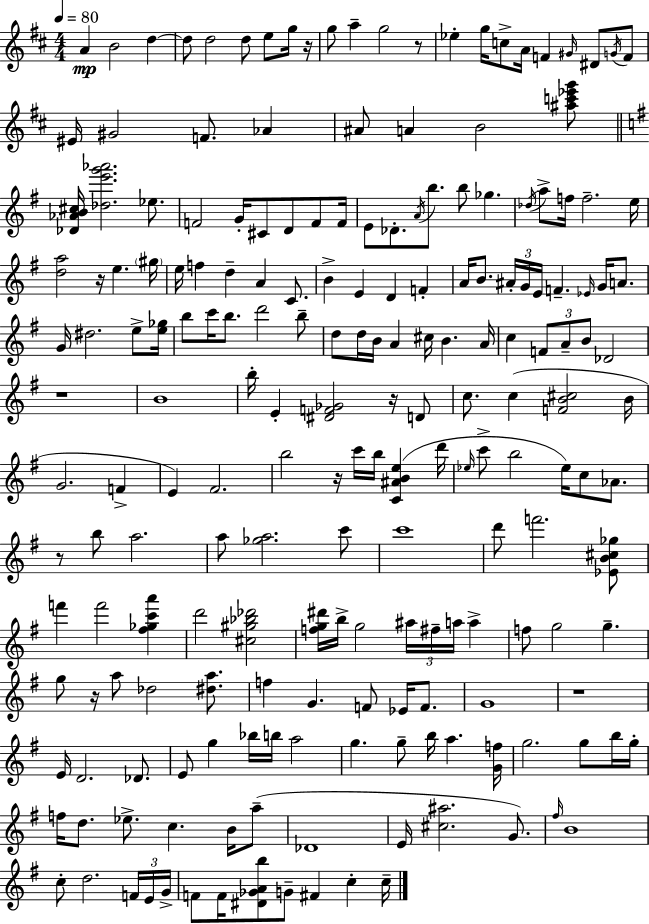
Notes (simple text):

A4/q B4/h D5/q D5/e D5/h D5/e E5/e G5/s R/s G5/e A5/q G5/h R/e Eb5/q G5/s C5/e A4/s F4/q {G#4/s} D#4/e {G4/s} F4/e E#4/s G#4/h F4/e. Ab4/q A#4/e A4/q B4/h [A#5,C6,Eb6,G6]/e [Db4,Ab4,B4,C#5]/s [Db5,E6,G6,Ab6]/h. Eb5/e. F4/h G4/s C#4/e D4/e F4/e F4/s E4/e Db4/e. {A4/s} B5/e. B5/e Gb5/q. {Db5/s} A5/e F5/s F5/h. E5/s [D5,A5]/h R/s E5/q. G#5/s E5/s F5/q D5/q A4/q C4/e. B4/q E4/q D4/q F4/q A4/s B4/e. 3(A#4/s G4/s E4/s) F4/q. {Eb4/s} G4/s A4/e. G4/s D#5/h. E5/e [E5,Gb5]/s B5/e C6/s B5/e. D6/h B5/e D5/e D5/s B4/s A4/q C#5/s B4/q. A4/s C5/q 3(F4/e A4/e B4/e) Db4/h R/w B4/w B5/s E4/q [D#4,F4,Gb4]/h R/s D4/e C5/e. C5/q [F4,B4,C#5]/h B4/s G4/h. F4/q E4/q F#4/h. B5/h R/s C6/s B5/s [C4,A#4,B4,E5]/q D6/s {Eb5/s} C6/e B5/h Eb5/s C5/e Ab4/e. R/e B5/e A5/h. A5/e [Gb5,A5]/h. C6/e C6/w D6/e F6/h. [Eb4,B4,C#5,Gb5]/e F6/q F6/h [F#5,Gb5,C6,A6]/q D6/h [C#5,G#5,Bb5,Db6]/h [F5,G5,D#6]/s B5/s G5/h 3(A#5/s F#5/s A5/s) A5/q F5/e G5/h G5/q. G5/e R/s A5/e Db5/h [D#5,A5]/e. F5/q G4/q. F4/e Eb4/s F4/e. G4/w R/w E4/s D4/h. Db4/e. E4/e G5/q Bb5/s B5/s A5/h G5/q. G5/e B5/s A5/q. [G4,F5]/s G5/h. G5/e B5/s G5/s F5/s D5/e. Eb5/e. C5/q. B4/s A5/e Db4/w E4/s [C#5,A#5]/h. G4/e. {F#5/s} B4/w C5/e D5/h. 3(F4/s E4/s G4/s) F4/e F4/s [D#4,Gb4,A4,B5]/e G4/e F#4/q C5/q C5/s